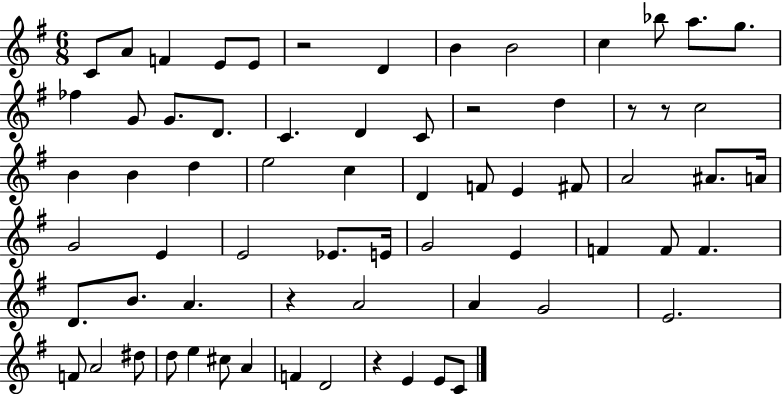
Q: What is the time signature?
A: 6/8